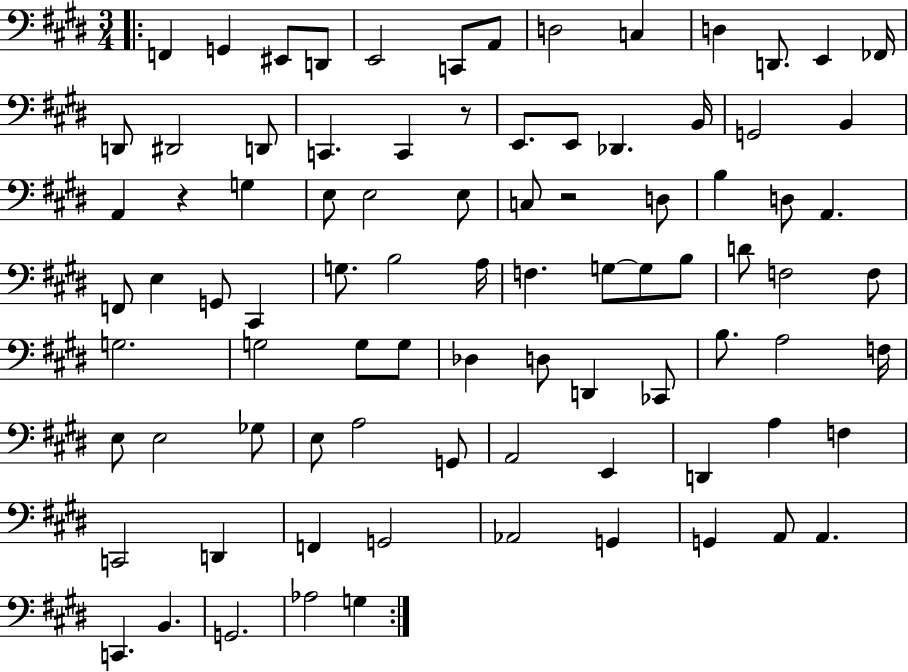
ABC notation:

X:1
T:
M:3/4
L:1/8
K:E clef=bass
|: =F,,2 =G,,2 ^E,, =D,, | E,,4 =C,, A,, | =D,4 =C,2 | =D,2 =D,,3/2 E,,2 _F,,/2 |
=D,, ^D,,4 =D,, | =C,,3 =C,,2 z | E,,3/2 E,, _D,,3 B,,/2 | =G,,4 B,,2 |
A,,2 z2 =G,2 | E, E,4 E, | =C, z4 =D, | B,2 =D, A,,3 |
=F,, E,2 =G,, C,,2 | =G,3/2 B,4 A,/2 | =F,3 =G,- =G, B, | =D =F,4 =F, |
=G,6 | =G,4 =G, =G, | _D,2 =D, =D,,2 _C,, | B,3/2 A,4 =F,/2 |
E, E,4 _G, | E, A,4 =G,, | A,,4 E,,2 | =D,,2 A,2 =F,2 |
=C,,4 =D,,2 | =F,,2 =G,,4 | _A,,4 =G,,2 | =G,,2 A,, A,,3 |
=C,,3 B,,3 | =G,,6 | _A,4 =G,2 :|